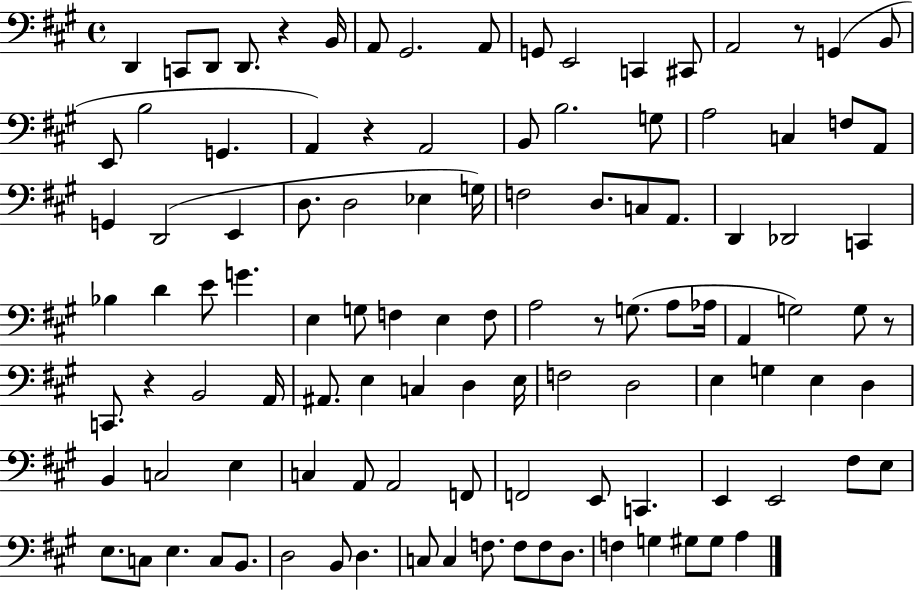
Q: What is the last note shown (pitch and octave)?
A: A3